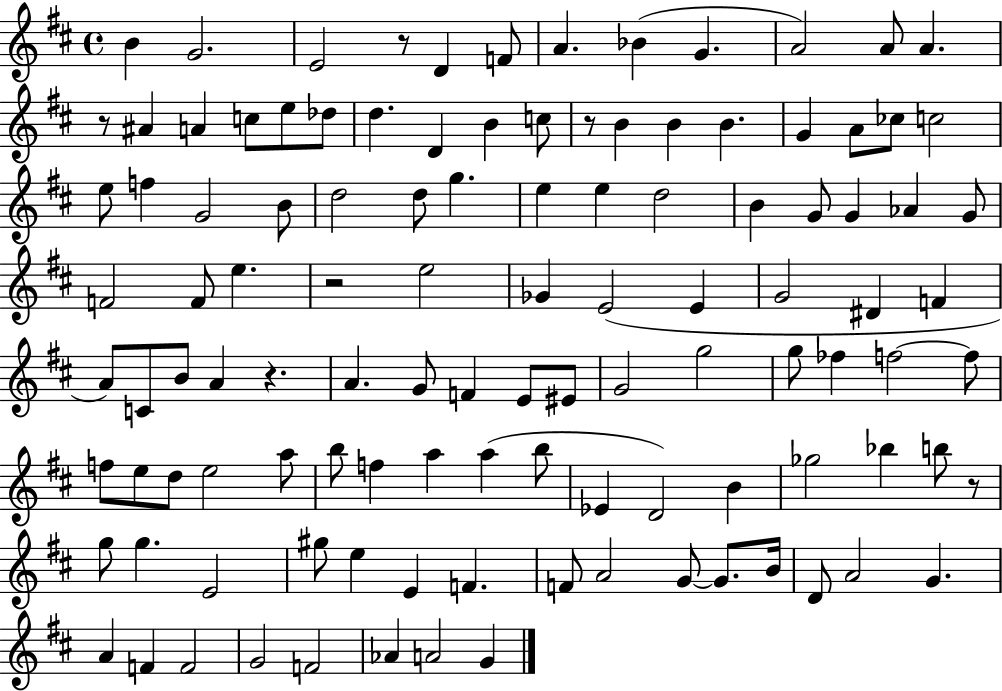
{
  \clef treble
  \time 4/4
  \defaultTimeSignature
  \key d \major
  b'4 g'2. | e'2 r8 d'4 f'8 | a'4. bes'4( g'4. | a'2) a'8 a'4. | \break r8 ais'4 a'4 c''8 e''8 des''8 | d''4. d'4 b'4 c''8 | r8 b'4 b'4 b'4. | g'4 a'8 ces''8 c''2 | \break e''8 f''4 g'2 b'8 | d''2 d''8 g''4. | e''4 e''4 d''2 | b'4 g'8 g'4 aes'4 g'8 | \break f'2 f'8 e''4. | r2 e''2 | ges'4 e'2( e'4 | g'2 dis'4 f'4 | \break a'8) c'8 b'8 a'4 r4. | a'4. g'8 f'4 e'8 eis'8 | g'2 g''2 | g''8 fes''4 f''2~ f''8 | \break f''8 e''8 d''8 e''2 a''8 | b''8 f''4 a''4 a''4( b''8 | ees'4 d'2) b'4 | ges''2 bes''4 b''8 r8 | \break g''8 g''4. e'2 | gis''8 e''4 e'4 f'4. | f'8 a'2 g'8~ g'8. b'16 | d'8 a'2 g'4. | \break a'4 f'4 f'2 | g'2 f'2 | aes'4 a'2 g'4 | \bar "|."
}